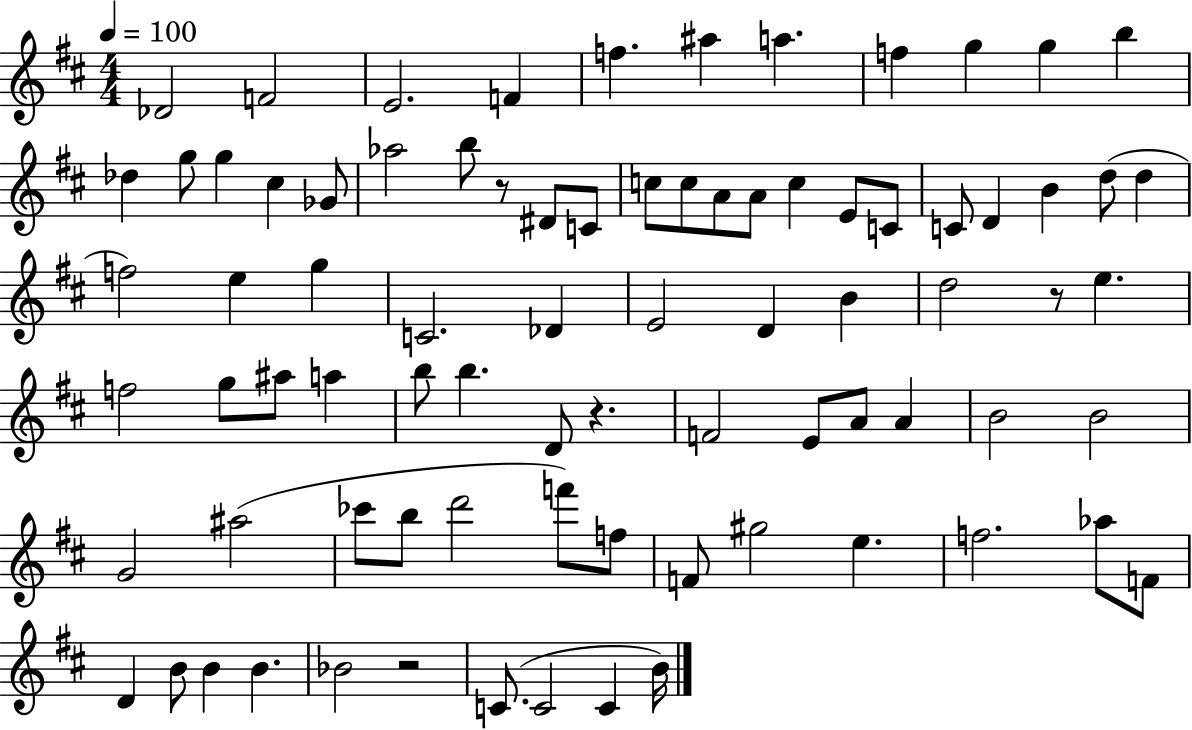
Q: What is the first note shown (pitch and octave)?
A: Db4